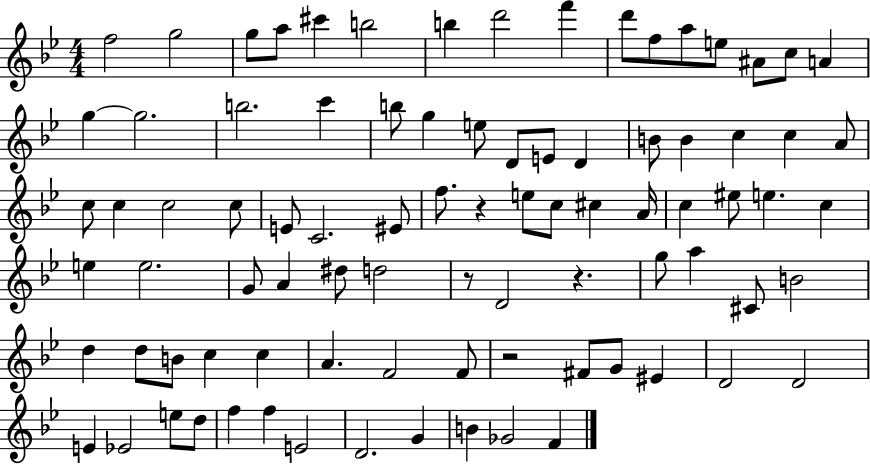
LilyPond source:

{
  \clef treble
  \numericTimeSignature
  \time 4/4
  \key bes \major
  f''2 g''2 | g''8 a''8 cis'''4 b''2 | b''4 d'''2 f'''4 | d'''8 f''8 a''8 e''8 ais'8 c''8 a'4 | \break g''4~ g''2. | b''2. c'''4 | b''8 g''4 e''8 d'8 e'8 d'4 | b'8 b'4 c''4 c''4 a'8 | \break c''8 c''4 c''2 c''8 | e'8 c'2. eis'8 | f''8. r4 e''8 c''8 cis''4 a'16 | c''4 eis''8 e''4. c''4 | \break e''4 e''2. | g'8 a'4 dis''8 d''2 | r8 d'2 r4. | g''8 a''4 cis'8 b'2 | \break d''4 d''8 b'8 c''4 c''4 | a'4. f'2 f'8 | r2 fis'8 g'8 eis'4 | d'2 d'2 | \break e'4 ees'2 e''8 d''8 | f''4 f''4 e'2 | d'2. g'4 | b'4 ges'2 f'4 | \break \bar "|."
}